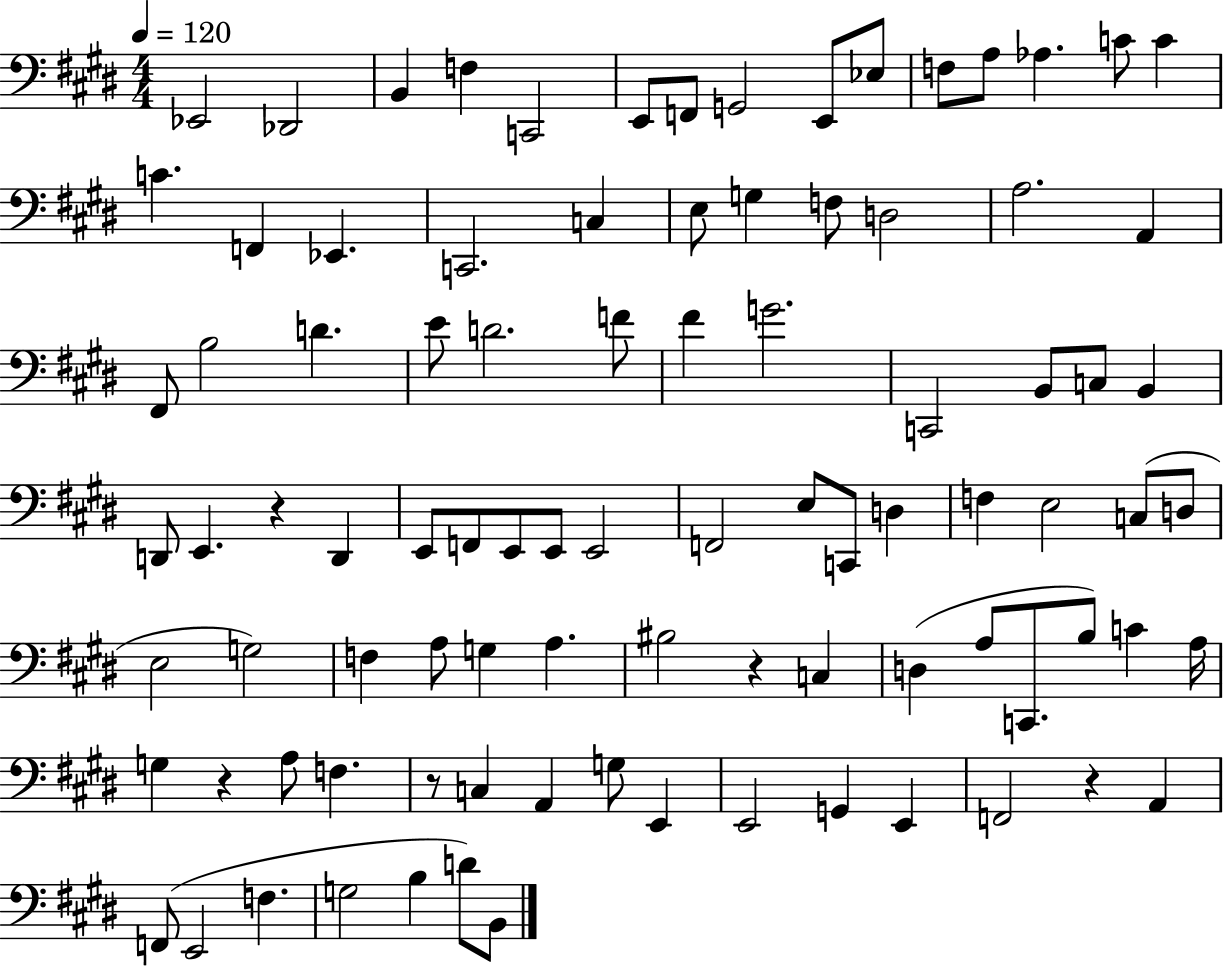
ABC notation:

X:1
T:
M:4/4
L:1/8
Q:1/4=120
K:E clef=bass
_E,,4 _D,,4 | B,,2 =F,2 =C,,4 | E,, =F,, =G,,4 E,, _E, | =F, A, _A,3 =C =C2 |
=C3 =F,,2 _E,,3 | =C,,6 =C,2 | E, =G,2 =F, =D,4 | A,6 A,,2 |
F,, B,4 =D3 | E =D6 =F | F2 =G6 | =C,,4 B,, =C, B,,2 |
=D,, E,,3 z2 =D,,2 | E,, =F,, E,, E,, E,,4 | =F,,4 E, =C,, =D,2 | =F,2 E,4 (=C, =D, |
E,4 =G,4) | =F,2 A, =G,2 A,3 | ^B,4 z2 =C,2 | (=D,2 A, =C,,3/2 B,) =C2 A,/2 |
=G,2 z2 A, =F,3 | z =C,2 A,,2 =G, E,,2 | E,,4 =G,,2 E,,2 | =F,,4 z2 A,,2 |
(=F,, E,,4 =F,3 | =G,4 B,2 =D) B,, |]